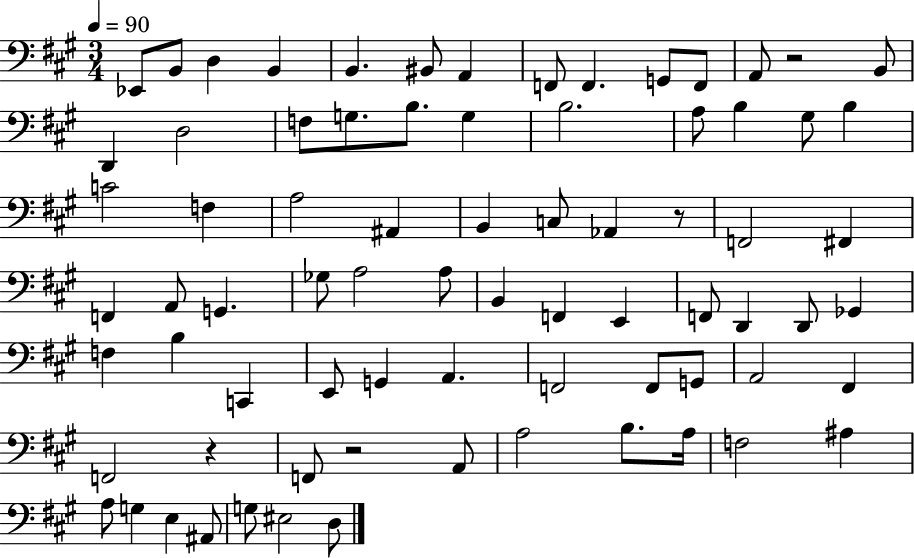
{
  \clef bass
  \numericTimeSignature
  \time 3/4
  \key a \major
  \tempo 4 = 90
  ees,8 b,8 d4 b,4 | b,4. bis,8 a,4 | f,8 f,4. g,8 f,8 | a,8 r2 b,8 | \break d,4 d2 | f8 g8. b8. g4 | b2. | a8 b4 gis8 b4 | \break c'2 f4 | a2 ais,4 | b,4 c8 aes,4 r8 | f,2 fis,4 | \break f,4 a,8 g,4. | ges8 a2 a8 | b,4 f,4 e,4 | f,8 d,4 d,8 ges,4 | \break f4 b4 c,4 | e,8 g,4 a,4. | f,2 f,8 g,8 | a,2 fis,4 | \break f,2 r4 | f,8 r2 a,8 | a2 b8. a16 | f2 ais4 | \break a8 g4 e4 ais,8 | g8 eis2 d8 | \bar "|."
}